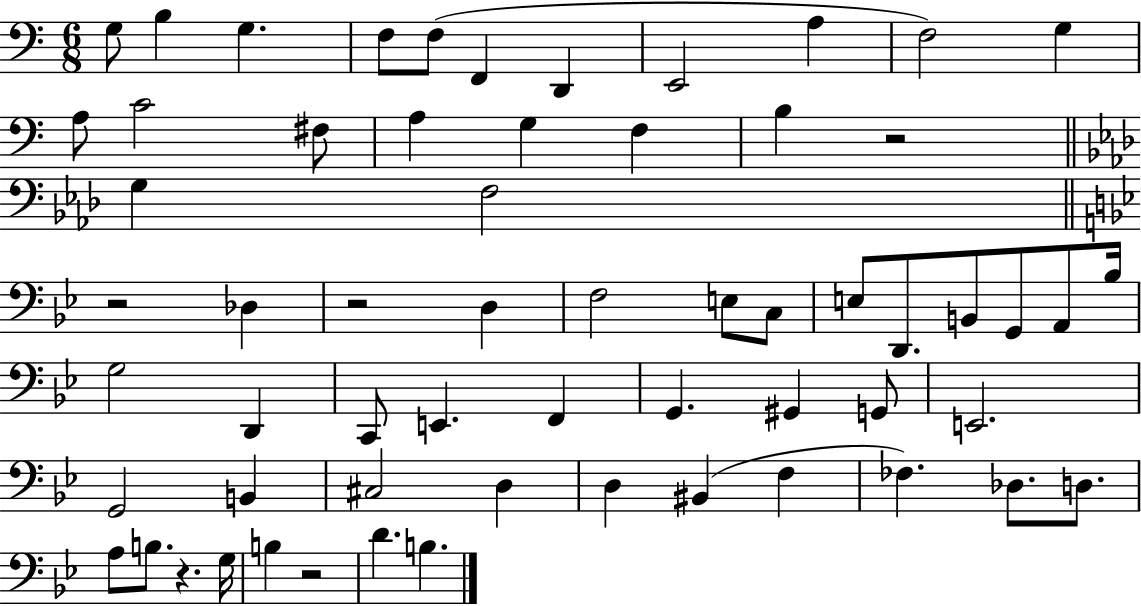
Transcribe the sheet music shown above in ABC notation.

X:1
T:
M:6/8
L:1/8
K:C clef=bass
G, B,2 G,3 | F, (F, F,,2 D,,2 | E,,4 A,2 | F,4) G,2 |
A, C4 ^F, | A,2 G,2 F,2 | B,2 z4 ||
K:Fm clef=bass
G,2 F,4 ||
K:Bb clef=bass
z4 _D,2 | z4 D,2 | F,4 =E, C, | =E, D,,3/2 =B,, G,, A,, _B,/2 |
G,4 D,,2 | C,, =E,,3 F,,2 | G,,3 ^G,,2 =G,, | =E,,6 |
G,,4 =B,,2 | ^C,4 D,2 | D,2 (^B,,2 F,2 | _F,3) _D,3/2 =D,3/2 |
A, =B,3/2 z3 G,/2 | =B,2 z4 | D3 =B,3 |]